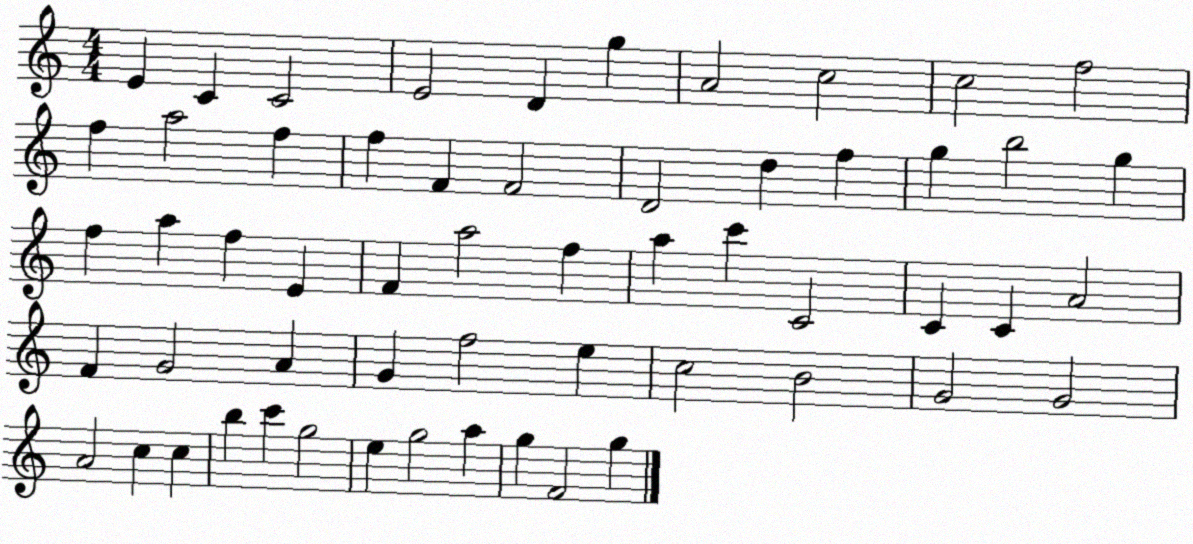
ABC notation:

X:1
T:
M:4/4
L:1/8
K:C
E2 C2 C4 | E4 D2 g2 | A4 c4 | c4 f4 |
f2 a4 f2 | f2 F2 F4 | D4 d2 f2 | g2 b4 g2 |
f2 a2 f2 E2 | F2 a4 f2 | a2 c'2 C4 | C2 C2 A4 |
F2 G4 A2 | G2 f4 e2 | c4 B4 | G4 G4 |
A4 c2 c2 | b2 c'2 g4 | e2 g4 a2 | g2 F4 g2 |]